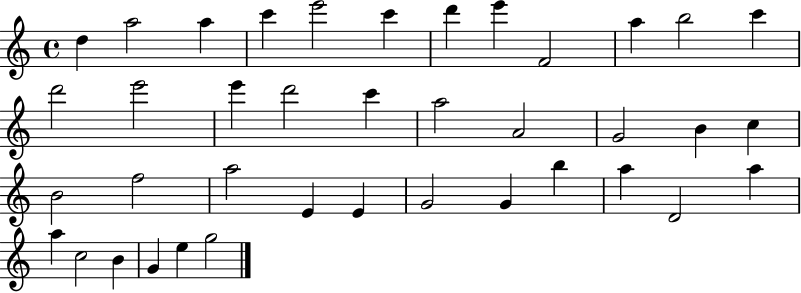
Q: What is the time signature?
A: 4/4